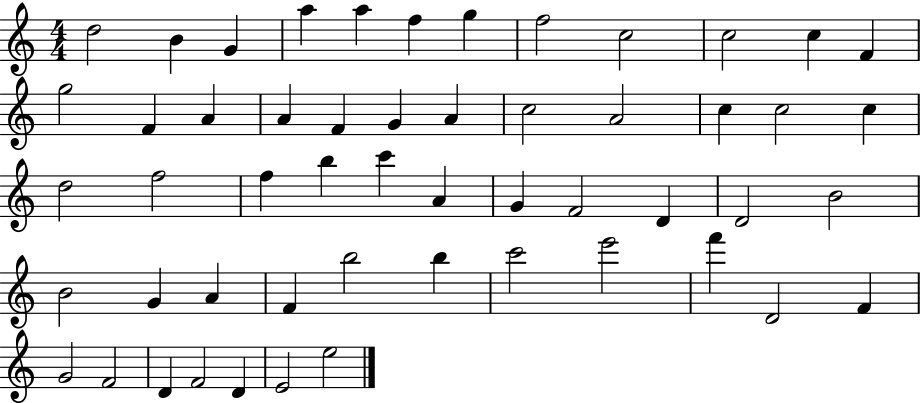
X:1
T:
M:4/4
L:1/8
K:C
d4 B2 G2 | a2 a2 f2 g2 | f4 c4 | c4 c2 F2 |
g4 F2 A2 | A2 F2 G2 A2 | c4 A4 | c2 c4 c2 |
d4 f4 | f2 b2 c'2 A2 | G2 F4 D2 | D4 B4 |
B4 G2 A2 | F2 b4 b2 | c'4 e'4 | f'2 D4 F2 |
G4 F4 | D2 F4 D2 | E4 e4 |]